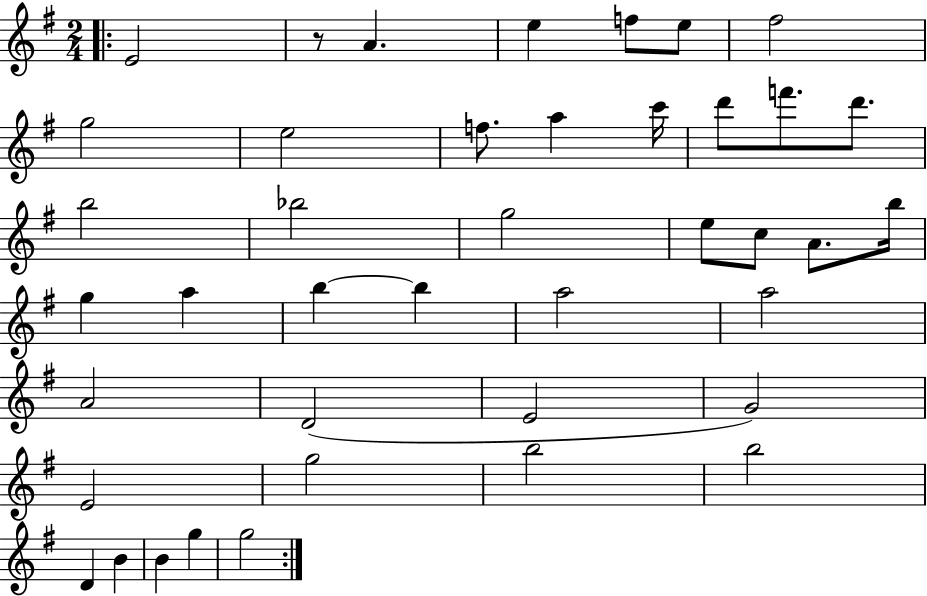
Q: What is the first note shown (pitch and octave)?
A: E4